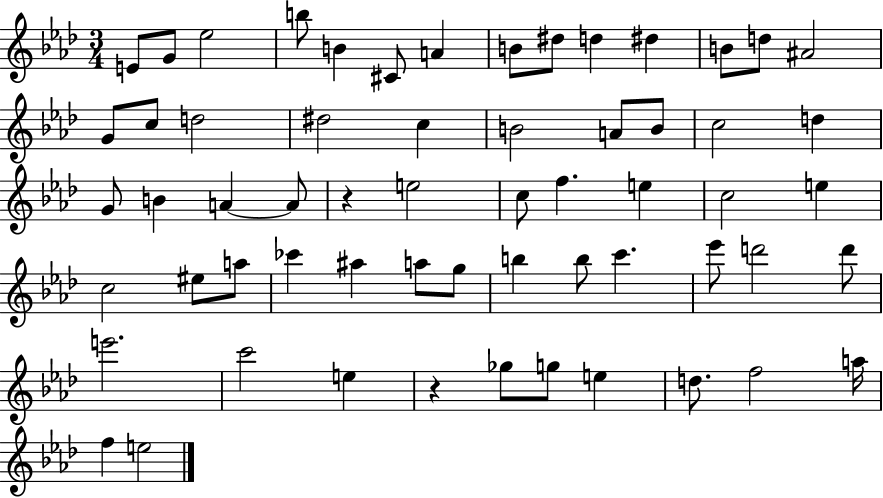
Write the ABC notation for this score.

X:1
T:
M:3/4
L:1/8
K:Ab
=E G _e4 | =b =B2 ^C =A2 | =B ^d =d2 ^d2 | =B =d ^A4 |
G c =d4 | ^d4 c2 | =B4 =A =B | c4 =d2 |
G =B2 =A2- =A | z2 =e4 | c f3 =e2 | c4 =e2 |
c4 ^e =a | _c'2 ^a2 =a g | =b2 =b c'3 | e' =d'4 =d' |
=e'6 | c'4 =e2 | z2 _g =g =e2 | =d3/2 f4 =a/2 |
f2 =e4 |]